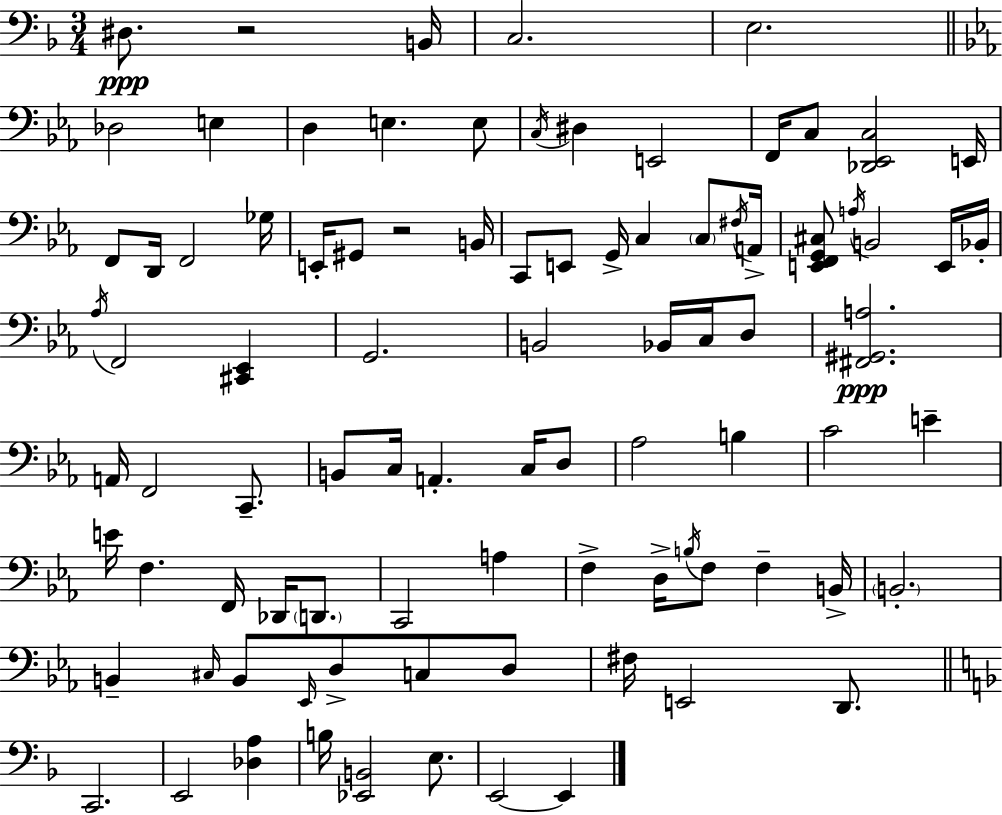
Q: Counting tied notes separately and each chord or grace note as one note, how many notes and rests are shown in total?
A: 90